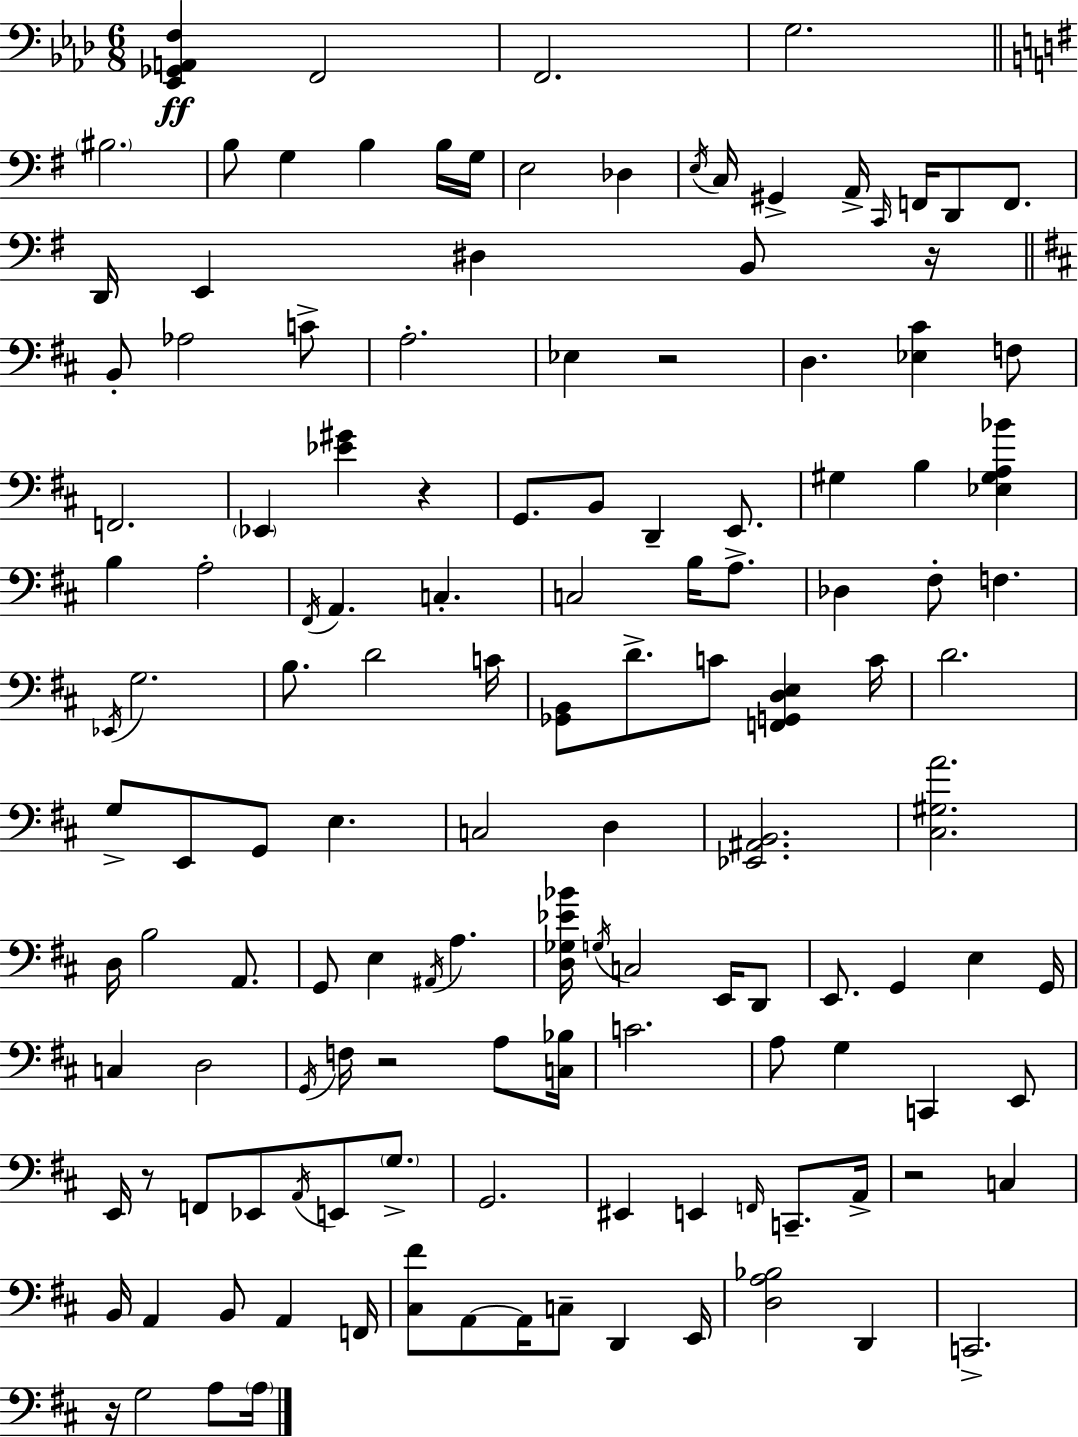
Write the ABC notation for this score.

X:1
T:
M:6/8
L:1/8
K:Fm clef=bass
!ff![E,,_G,,=A,,F,]2 F,,4 | F,,6 | G,6 ||
K:G clef=bass
^B,6 | B, G,2 B,2 B,/2 G,/2 | E,4 _D,2 | {/E,/2} C,/2 !accent!^G,,2 !accent!A,,/2 {C,,/2} =F,,/2 D,, =F,,3/2 |
D,,/2 E,,2 ^D,2 B,, z/2 ||
K:D clef=bass
.B,, _A,4 !accent!=C | .A,6 | _E,2 z4 | D,3 [_E,C]2 =F, |
=F,,6 | _E,,2 [_E^G]2 z2 | G,,3/2 B,, !tenuto!D,,2 E,,3/2 | ^G,2 B,2 [_E,^G,A,_B]2 |
B,2 .A,4 | {/F,,/2} A,,3 .=C,3 | =C,4 B,/2 !accent!A,3/2 | _D,2 .F, =F,3 |
{/_E,,/2} G,6 | B,3/2 D4 =C/2 | [_G,,B,,] !accent!D3/2 =C [=F,,=G,,D,E,]2 =C/2 | D6 |
!accent!G, E,, G,, E,3 | =C,4 D,2 | [_E,,^A,,B,,]6 | [C,^G,A]6 |
D,/2 B,4 A,,3/2 | G,, E,2 {/^A,,/2} =A,3 | [D,_G,_E_B]/2 {/=G,/2} =C,4 =E,,/2 D,, | E,,3/2 G,,2 E,2 G,,/2 |
=C,2 D,4 | {/G,,/2} =F,/2 z4 A, [=C,_B,]/2 | =C6 | A, G,2 =C,,2 E,, |
E,,/2 z =F,, _E,, {/A,,/2} =E,, !accent!G,3/2 | G,,6 | ^E,,2 =E,,2 {=F,,/2} !tenuto!=C,,3/2 !accent!A,,/2 | z4 =C,2 |
B,,/2 A,,2 B,, A,,2 =F,,/2 | [C,F] A,,- A,,/2 !tenuto!=C, D,,2 E,,/2 | [D,A,_B,]4 D,,2 | !accent!=C,,6 |
z/2 G,4 A, A,/2 |]